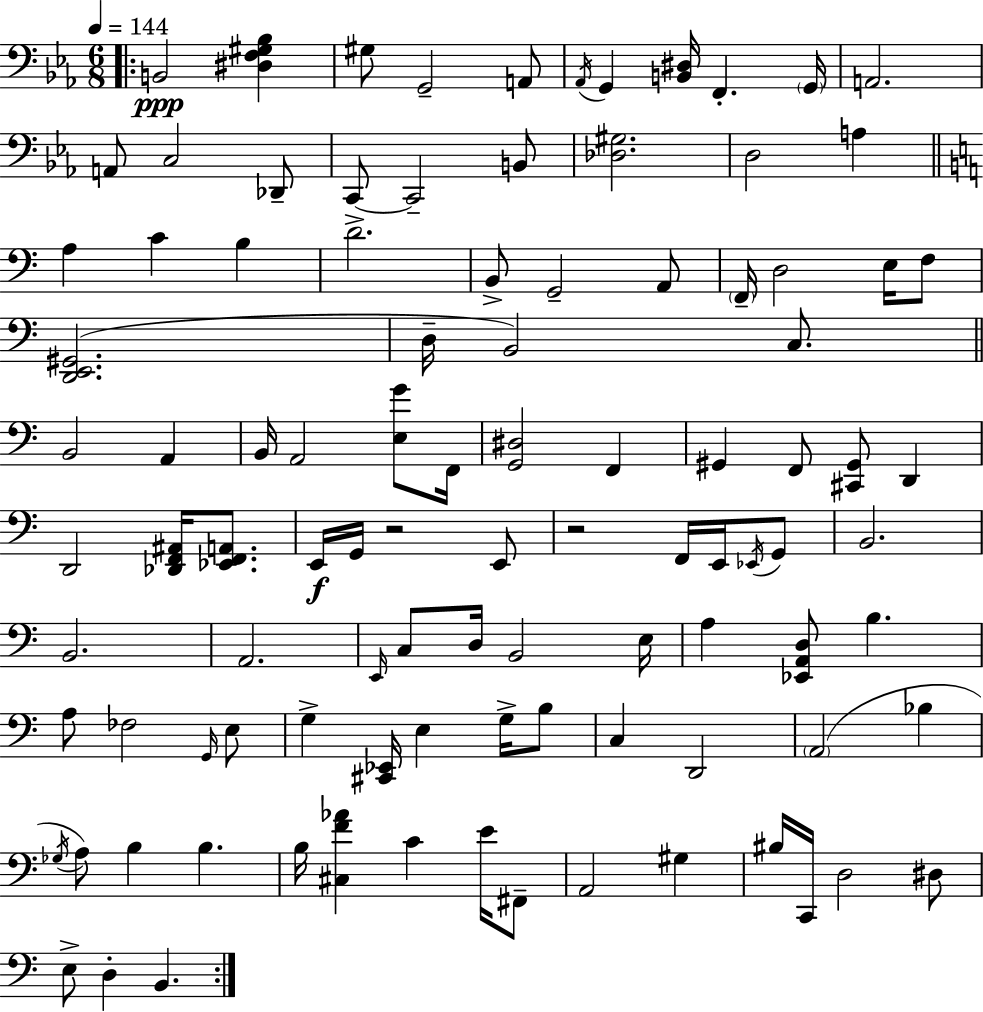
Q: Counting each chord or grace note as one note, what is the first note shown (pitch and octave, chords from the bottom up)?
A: B2